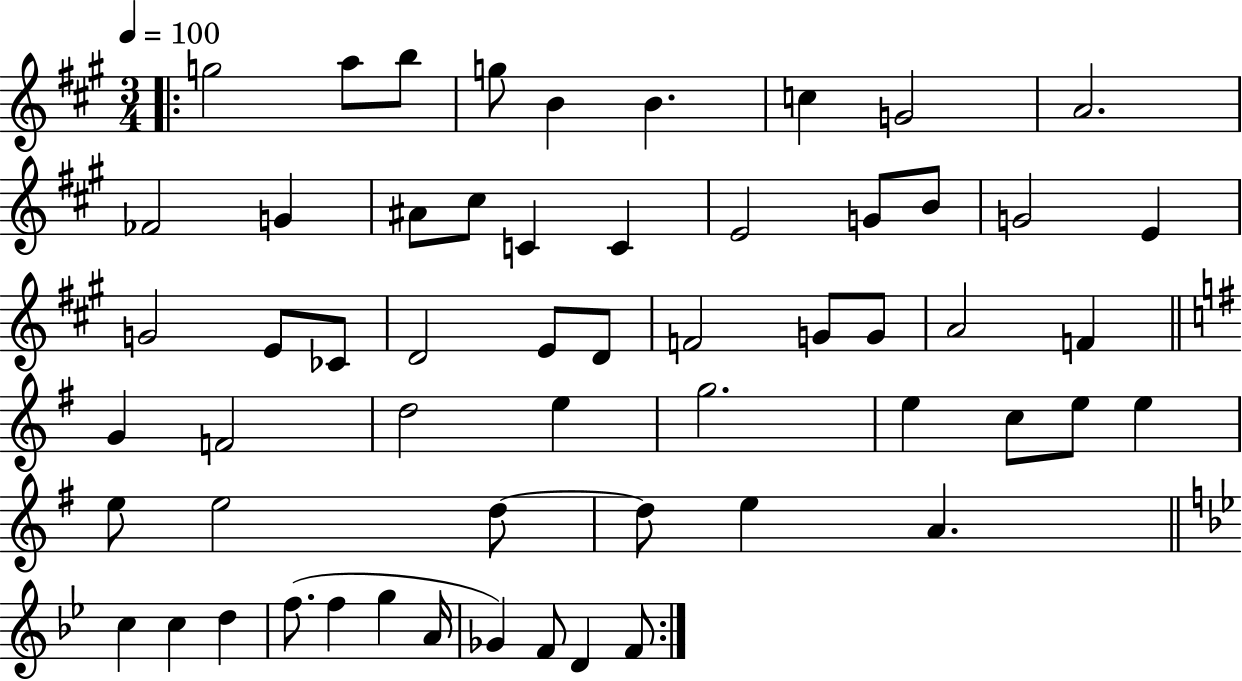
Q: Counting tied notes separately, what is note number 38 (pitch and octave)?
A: C5